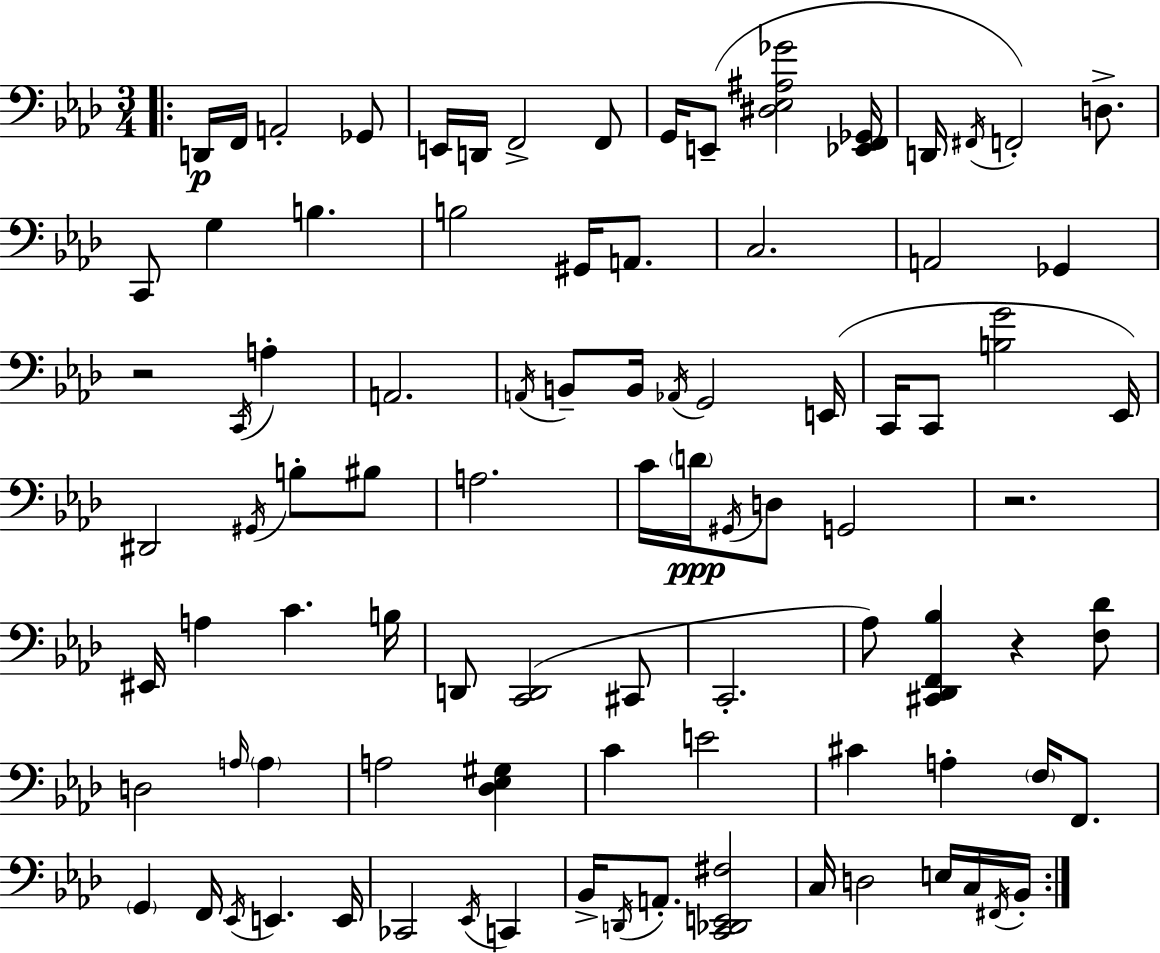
X:1
T:
M:3/4
L:1/8
K:Fm clef=bass
|: !p!=D,,/2 F,,/2 .=A,,4 _G,, | =E,,/2 =D,,/2 !accent!F,,4 F,, | G,,/2 (!tenuto!=E,, [^D,_E,^A,_G]4 [_E,,F,,_G,,]/2 | =D,,/2 {/^F,,/2} .=F,,4) !accent!=D,3/2 |
C,, G,2 =B,3 | =B,4 ^G,,/2 =A,,3/2 | C,6 | =A,,4 _G,,2 |
z4 {/C,,/2} .=A,2 | =A,,6 | {/=A,,/2} !tenuto!=B,, =B,,/2 {/_A,,/2} G,,4 (=E,,/2 | C,,/2 C,, [=B,G]4 E,,/2) |
^D,,4 {/^G,,/2} .=B, ^B, | =A,6 | C/2 !ppp!=D/2 {/^G,,/2} =D, =G,,4 | z6 |
^E,,/2 =A,2 C3 =B,/2 | =D,, ([C,,=D,,]4 ^C,, | .C,,6 | A,) [^C,,D,,F,,B,]2 z2 [F,D] |
=D,4 {=A,/2} =A,2 | =A,4 [D,E,^G,]2 | C2 =E4 | ^C2 .=A,2 F,/2 F,,3/2 |
G,,2 F,,/2 {/E,,/2} =E,,3 =E,,/2 | _C,,4 {/E,,/2} =C,,2 | !accent!B,,/2 {/=D,,/2} .=A,,3/2 [C,,_D,,=E,,^F,]4 | C,/2 =D,4 =E,/2 C,/2 {/^F,,/2} .B,,/2 :|